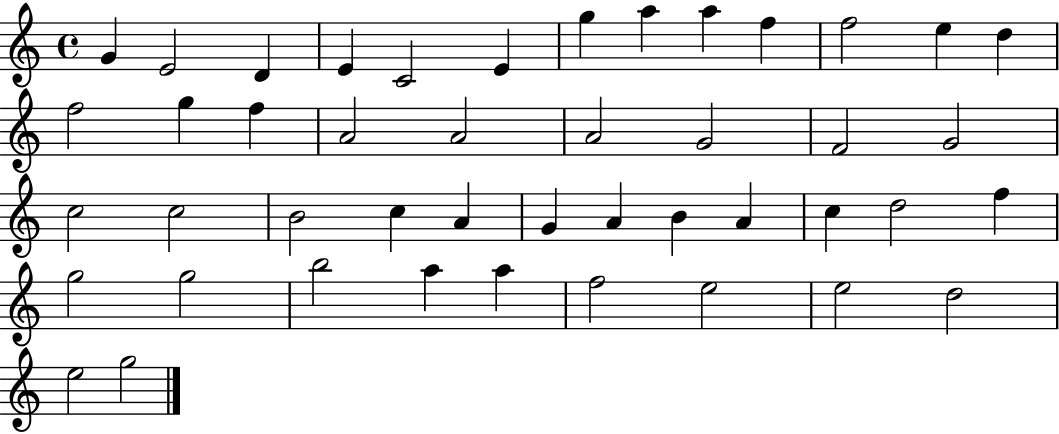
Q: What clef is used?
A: treble